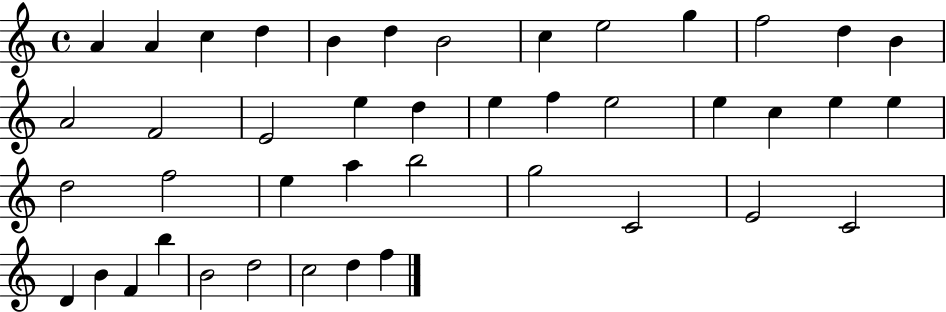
{
  \clef treble
  \time 4/4
  \defaultTimeSignature
  \key c \major
  a'4 a'4 c''4 d''4 | b'4 d''4 b'2 | c''4 e''2 g''4 | f''2 d''4 b'4 | \break a'2 f'2 | e'2 e''4 d''4 | e''4 f''4 e''2 | e''4 c''4 e''4 e''4 | \break d''2 f''2 | e''4 a''4 b''2 | g''2 c'2 | e'2 c'2 | \break d'4 b'4 f'4 b''4 | b'2 d''2 | c''2 d''4 f''4 | \bar "|."
}